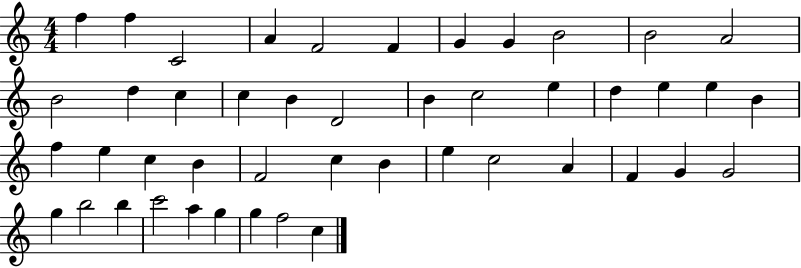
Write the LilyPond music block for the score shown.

{
  \clef treble
  \numericTimeSignature
  \time 4/4
  \key c \major
  f''4 f''4 c'2 | a'4 f'2 f'4 | g'4 g'4 b'2 | b'2 a'2 | \break b'2 d''4 c''4 | c''4 b'4 d'2 | b'4 c''2 e''4 | d''4 e''4 e''4 b'4 | \break f''4 e''4 c''4 b'4 | f'2 c''4 b'4 | e''4 c''2 a'4 | f'4 g'4 g'2 | \break g''4 b''2 b''4 | c'''2 a''4 g''4 | g''4 f''2 c''4 | \bar "|."
}